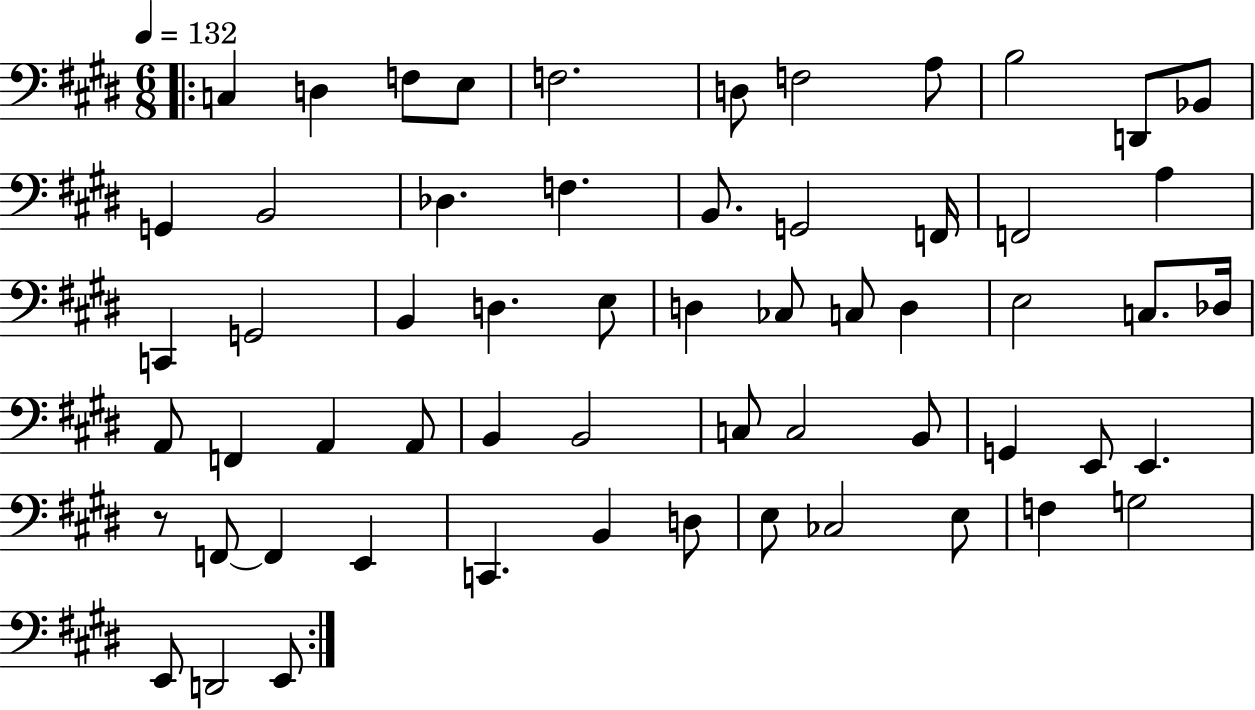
X:1
T:
M:6/8
L:1/8
Q:1/4=132
K:E clef=bass
|: =C,2 =D,2 =F, E, | =F,6 | =D, =F,4 A, | B,4 =D,, _B,, |
=G,,2 B,,4 | _D,3 =F,3 | B,,3/2 =G,,4 =F,,/2 | =F,,4 A,2 |
=C,,2 =G,,4 | B,,2 =D,3 E, | =D,2 _C, =C, =D,2 | E,4 =C,3/2 _D,/2 |
A,, =F,,2 A,,2 A,, | B,,2 B,,4 | =C, =C,4 B,, | =G,,2 E,, E,,3 |
z =F,,- =F,,2 E,,2 | =C,,3 B,,2 =D, | E, _C,4 E, | =F,2 =G,4 |
E,, =D,,4 E,, :|